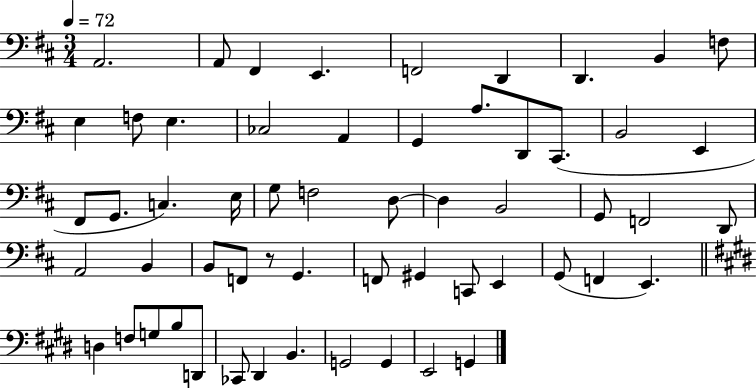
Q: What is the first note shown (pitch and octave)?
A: A2